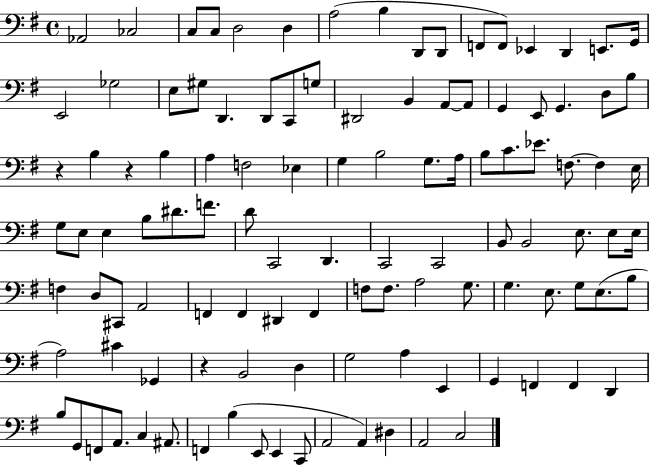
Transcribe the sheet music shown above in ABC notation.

X:1
T:
M:C
L:1/8
K:G clef=bass
_A,,4 _C,4 | C, C, D,4 D,2 | (A,4 B,2 D,, D,, | =F,, =F,,) _E,,2 D,,2 =E,,3/2 G,,/2 |
E,,4 _G,4 | E, ^G, D,,3 D,, C,, =G, | ^D,,4 B,,2 A,,- A,, | G,,2 E,, G,,3 D, B, |
z2 B,2 z2 B,2 | A,2 =F,4 _E,2 | G,2 B,4 G,3/2 A,/2 | B, C3/2 _E3/2 =F,3/2- =F,2 =E,/2 |
G, E, E,2 B, ^D3/2 =F3/2 | D C,,4 D,,3 | C,,4 C,,4 | B,, B,,4 E,3/2 E, E,/2 |
=F,2 D, ^C,, A,,4 | =F,,2 =F,,2 ^D,,2 =F,,2 | =F, =F,3/2 A,4 G,3/2 | G,3 E,3/2 G, (E,3/2 B, |
A,4) ^C2 _G,,2 | z2 B,,4 D,2 | G,4 A,2 E,,2 | G,,2 =F,,2 =F,,2 D,,2 |
B, G,, =F,, A,,3/2 C,2 ^A,,3/2 | =F,,2 (B,2 E,, E,,2 C,, | A,,4 A,,2) ^D,2 | A,,4 C,4 |]